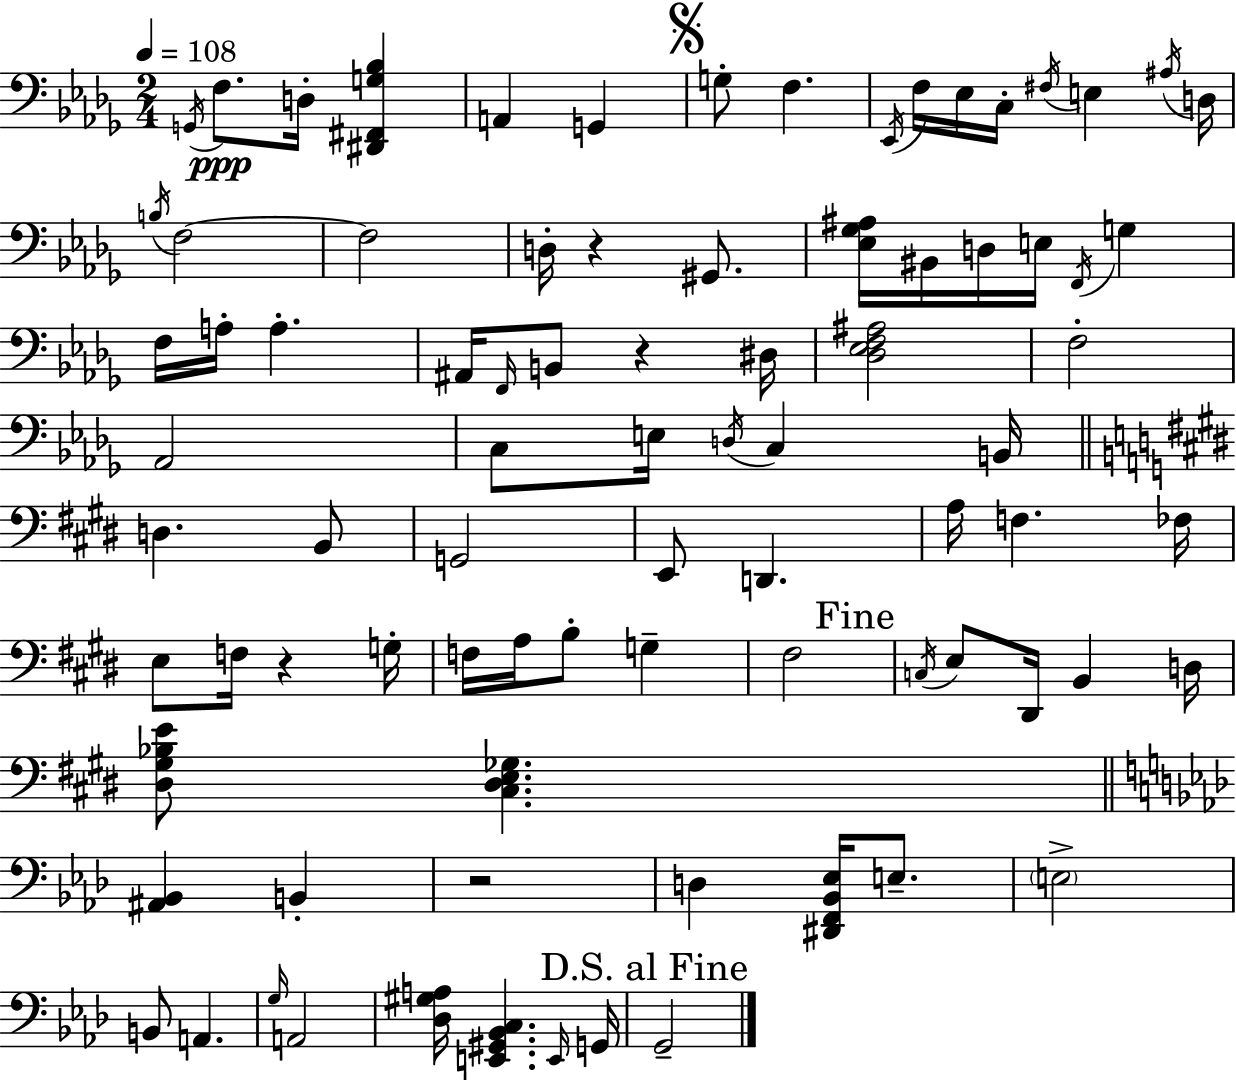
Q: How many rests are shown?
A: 4